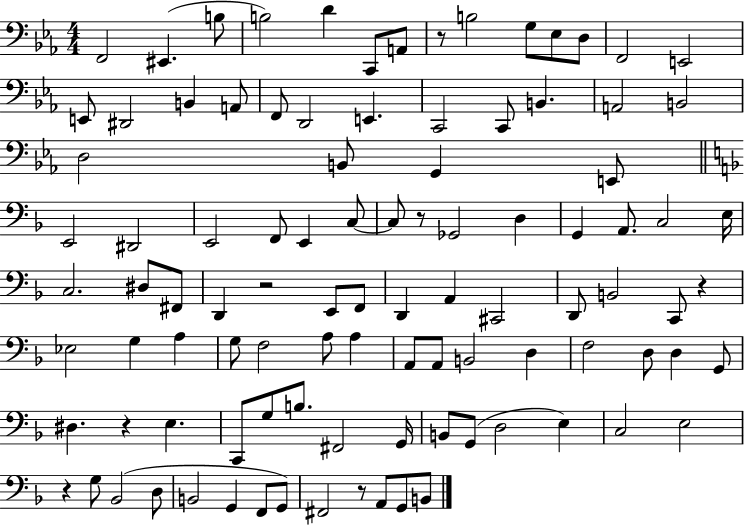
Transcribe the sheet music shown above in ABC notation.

X:1
T:
M:4/4
L:1/8
K:Eb clef=bass
F,,4 (^E,,3 =B, | =B,4) D2 C,, =A,, | z =B,4 G, E, D, | F,,4 =E,,4 |
=E,, ^D,,4 =B,,2 =A,, | F,, D,,4 =E,,3 | C,,4 C,, =B,,3 | =A,,4 =B,,4 |
D,4 =B,, G,,2 =E,, ||
K:Dm clef=bass
E,,4 ^D,,4 | E,,4 F,, E,,2 C,- | C, z _G,,4 D,2 | G,,2 A,,3/2 C,4 E,/2 |
C,6 ^D, ^F,, | D,,2 z4 E,, F,, | D,,2 A,,2 ^C,,4 | D,, =B,,4 C,, z2 |
_E,4 G,2 A,2 | G, F,4 A, A,2 | A,, A,, =B,,4 D,2 | F,4 D, D,2 G,, |
^D,3 z2 E,3 | C,, G, =B,3/2 ^F,,4 G,,/2 | =B,, (G,, D,4 E,2) | C,4 E,4 |
z2 G, (B,,4 D, | =B,,4 G,,2 F,, G,,) | ^F,,4 z A,, G,, =B,, |]